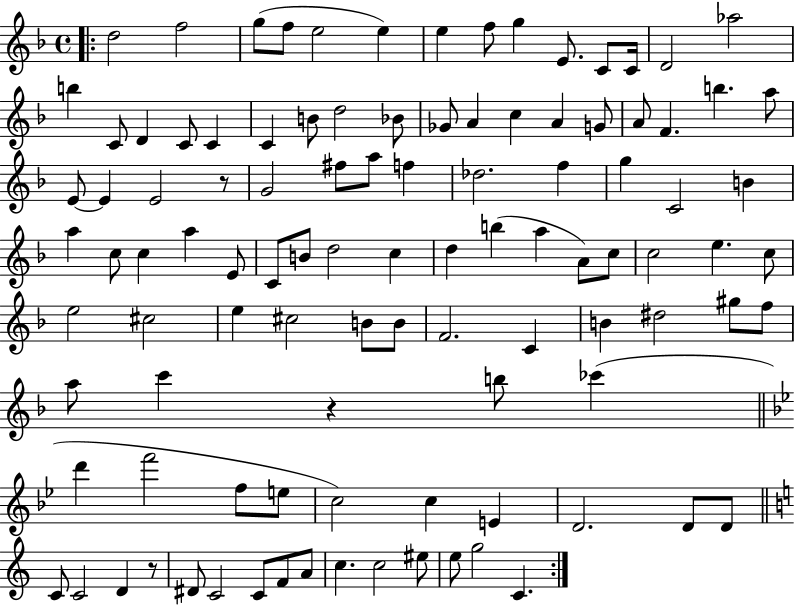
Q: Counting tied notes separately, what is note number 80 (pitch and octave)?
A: F5